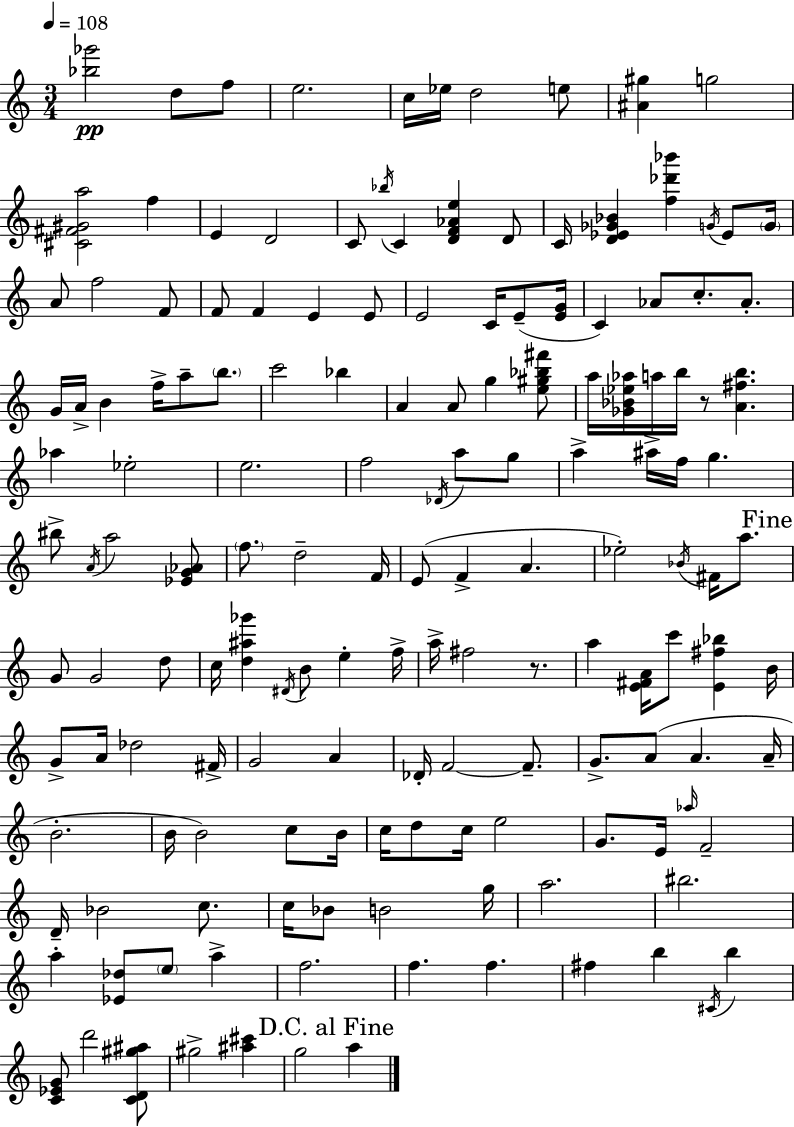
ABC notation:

X:1
T:
M:3/4
L:1/8
Q:1/4=108
K:C
!pp![_b_g']4 d f | e6 | c/2 _e/2 d4 =e | [^A^g]2 =g4 |
[^C^F^Ga]4 =f2 | E2 D4 | C {/_b/2} C2 [DF_Ae]2 D | C/2 [D_E_G_B]2 [f_d'_b']2 {/=G/2} _E =G/2 |
A f4 F | F F2 E2 E | E4 C/2 (!tenuto!E [EG]/2 | C2) _A .c3/2 ._A3/2 |
G/2 !accent!A/2 B2 !accent!f/2 !tenuto!a b3/2 | c'4 _b2 | A2 A g2 [e^g_b^f'] | a/2 [_G_B_e_a]/2 =a/2 =b/2 z [=A^f=b]3 |
_a2 ._e4 | e6 | f4 {/_D/2} a g | !accent!a2 !accent!^a/2 f/2 g3 |
!accent!^b {/A/2} a4 [_EG_A] | f3/2 !tenuto!d4 F/2 | (E !accent!F2 A3 | ._e4) {/_B/2} ^F/2 a3/2 "^Fine"|
G G4 d | c/2 [d^a_g']2 {/^D/2} B .e2 !accent!f/2 | !accent!a/2 ^f4 z3/2 | a2 [E^FA]/2 c' [E^f_b]2 =B/2 |
!accent!G A/2 _d4 !accent!^F/2 | G4 A2 | ._D/2 F4- !tenuto!F3/2 | !accent!G3/2 (A A3 !tenuto!A/2 |
.B6 | B/2 B4) c B/2 | c/2 d c/2 e4 | G3/2 E/2 {_a/2} !tenuto!F4 |
!tenuto!D/2 _B4 c3/2 | c/2 _B =B4 g/2 | a6 | ^b6 |
.a2 [_E_d] =e !accent!a2 | f6 | f3 f3 | ^f2 b2 {/^C/2} b2 |
[C_EG] d'4 [CD^g^a] | !accent!^g4 [^a^c']2 | g4 a2 "^D.C. al Fine"|]